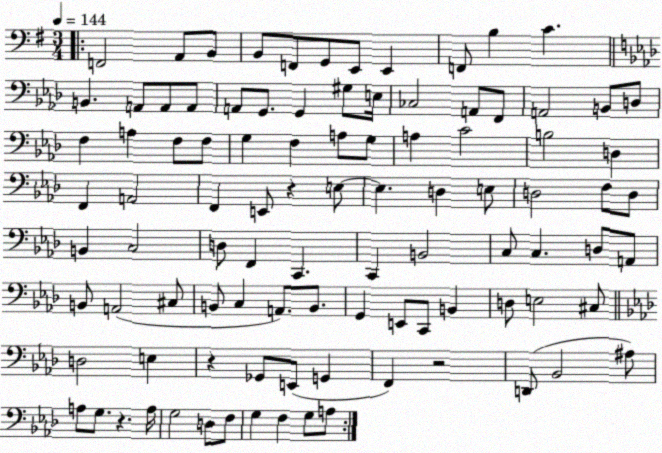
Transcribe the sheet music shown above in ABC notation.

X:1
T:
M:3/4
L:1/8
Q:1/4=144
K:G clef=bass
|: =F,,4 A,, B,, | B,, =F,, G,, E,, E,,2 | =F,, B,2 C3 ||
K:Fm clef=bass
=B,,3 =A,, =A,, =A,, | =A,, G,,3/2 G,,2 ^G, =E,/2 | _C,4 =A,, F,, | =A,,4 =B,, =D, |
F,2 =A,2 F, F, | G,2 F,2 =A, G, | =A,2 C4 | =B,4 =D,2 |
F,,2 =A,,4 | F,,2 =E,, z2 =E,- | =E,3 =D,2 =E, | =D,4 F, =D, |
=B,,2 C,4 | =D, F,,2 C,,3 | C,,2 =B,,4 | C, C,3 =D, =A,, |
=B,, (=A,,4 ^C, | =B,, C,2 =A,,3/2) =B,,3/2 | G,,2 =E,, C,, =B,,2 | =D, =E,4 ^C, ||
K:Ab clef=bass
=D,4 =E,2 | z2 _G,, (=E,, =G,,2 | F,,2) z4 | (=D,, B,,4 ^A,) |
=A, G,3/2 z3 =A,/2 | G,4 =D, F, | G,2 F,2 G, =A, :|